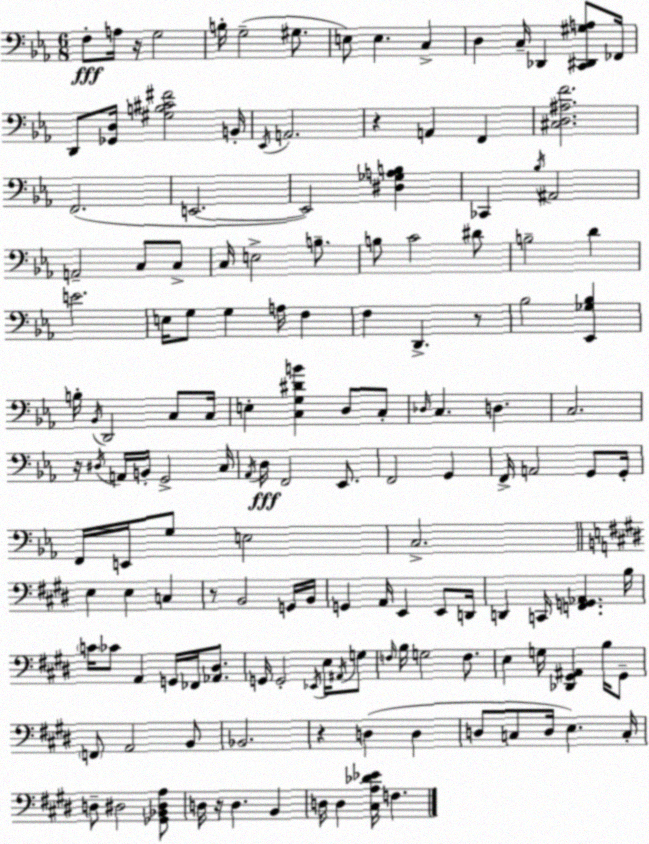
X:1
T:
M:6/8
L:1/8
K:Cm clef=bass
!fff!.F, =A,/2 z/2 G,4 | .=B,/2 (!tenuto!G,4 ^G,3/2 | =E,) =E,3 !accent!C,2 | D,2 !tenuto!C,/2 _D,,2 [C,,^D,,^G,=A,] _F,,/2 |
D,, [_G,,D,]/2 [^G,=B,^C^F]4 .=B,,/2 | {/E,,/2} =A,,6 | z2 =A,,2 F,,2 | [^C,D,^A,F]6 |
(F,,6 | =E,,6- | =E,,4) [^D,_G,=A,=B,]2 | _C,,2 {/B,/2} ^A,,4 |
!tenuto!=A,,4 C, !accent!C, | C,/2 !accent!=E,4 !tenuto!=B,3/2 | =B, C4 ^D | !tenuto!=B,4 D2 |
=E6 | =E,/2 G, G,2 =A,/2 F,2 | F,2 !accent!D,,3 z | B,4 [E,,_G,B,]2 |
.=B,/2 {/_B,,/2} D,,4 C, C,/2 | .=E,2 [C,G,^D=B]2 =D, .C, | {_D,/2} C,3 =D,3 | C,6 |
z/2 {/^D,/2} =A,,/2 .=B,,/2 !accent!G,,4 C,/2 | {/A,,/2} !fff!D,/2 F,,4 E,,3/2 | F,,4 G,,2 | !accent!F,,/2 =A,,4 G,, .G,,/2 |
F,,/2 =E,,/2 G, =E,4 | !accent!C,6 ||
K:E clef=bass
E,2 E,2 =C,2 | z B,,4 =G,,/2 B,,/2 | =G,,2 A,,/2 E,,2 E,, =D,,/2 | =D,,2 =C,,/2 [=F,,=G,,_A,,]3 B,/2 |
=C/2 _C A,,2 =G,,/2 _F,,/2 [_A,,D,]3/2 | =G,,/2 .=G,,4 {/_E,,/2} =E,/2 {/^A,,/2} =G, | {=F,/2} B,/2 =G,4 =F,3/2 | E,2 =G,/2 [_D,,^G,,^A,,]2 B,/2 !tenuto!^G,, |
=F,, A,,4 B,, | _B,,6 | z2 (=D,2 =D,2 | =D, =C, =D,/2 E,3) .=C,/2 |
!tenuto!=D, ^D,4 [_G,,_B,,^D,A,] | =D,/2 z/2 =D,3 B,,2 | =D,/2 =D,2 [C,A,_D_E]/2 =F,3 |]